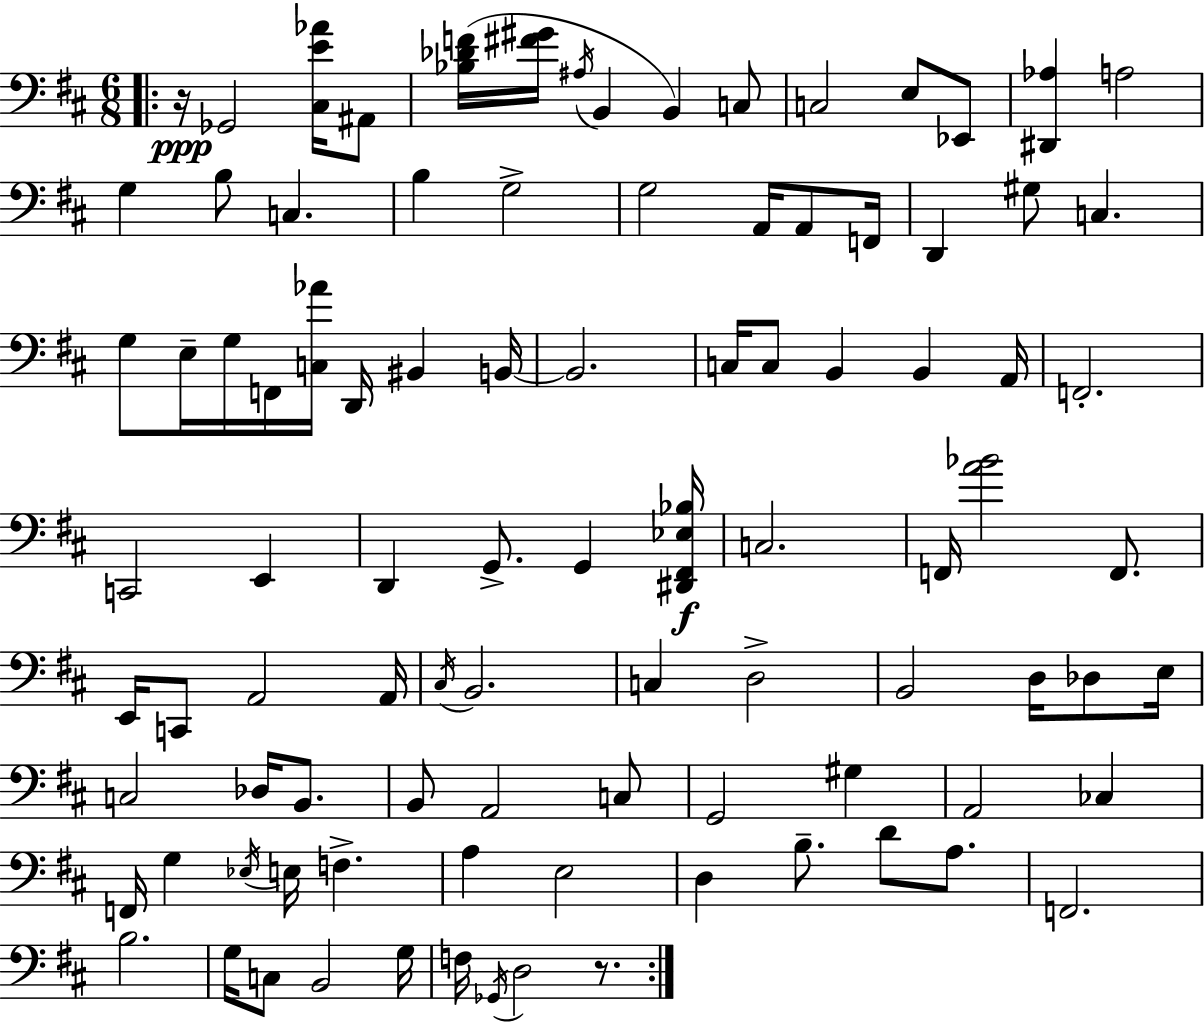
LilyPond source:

{
  \clef bass
  \numericTimeSignature
  \time 6/8
  \key d \major
  \repeat volta 2 { \bar ".|:" r16\ppp ges,2 <cis e' aes'>16 ais,8 | <bes des' f'>16( <fis' gis'>16 \acciaccatura { ais16 } b,4 b,4) c8 | c2 e8 ees,8 | <dis, aes>4 a2 | \break g4 b8 c4. | b4 g2-> | g2 a,16 a,8 f,16 | d,4 gis8 c4. | \break g8 e16-- g16 f,16 <c aes'>16 d,16 bis,4 b,16~ | b,2. | c16 c8 b,4 b,4 a,16 | f,2.-. | \break c,2 e,4 | d,4 g,8.-> g,4 <dis, fis, ees bes>16\f | c2. | f,16 <a' bes'>2 f,8. | \break e,16 c,8 a,2 a,16 | \acciaccatura { cis16 } b,2. | c4 d2-> | b,2 d16 des8 e16 | \break c2 des16 b,8. | b,8 a,2 c8 | g,2 gis4 | a,2 ces4 | \break f,16 g4 \acciaccatura { ees16 } e16 f4.-> | a4 e2 | d4 b8.-- d'8 a8. | f,2. | \break b2. | g16 c8 b,2 g16 | f16 \acciaccatura { ges,16 } d2 r8. | }
}